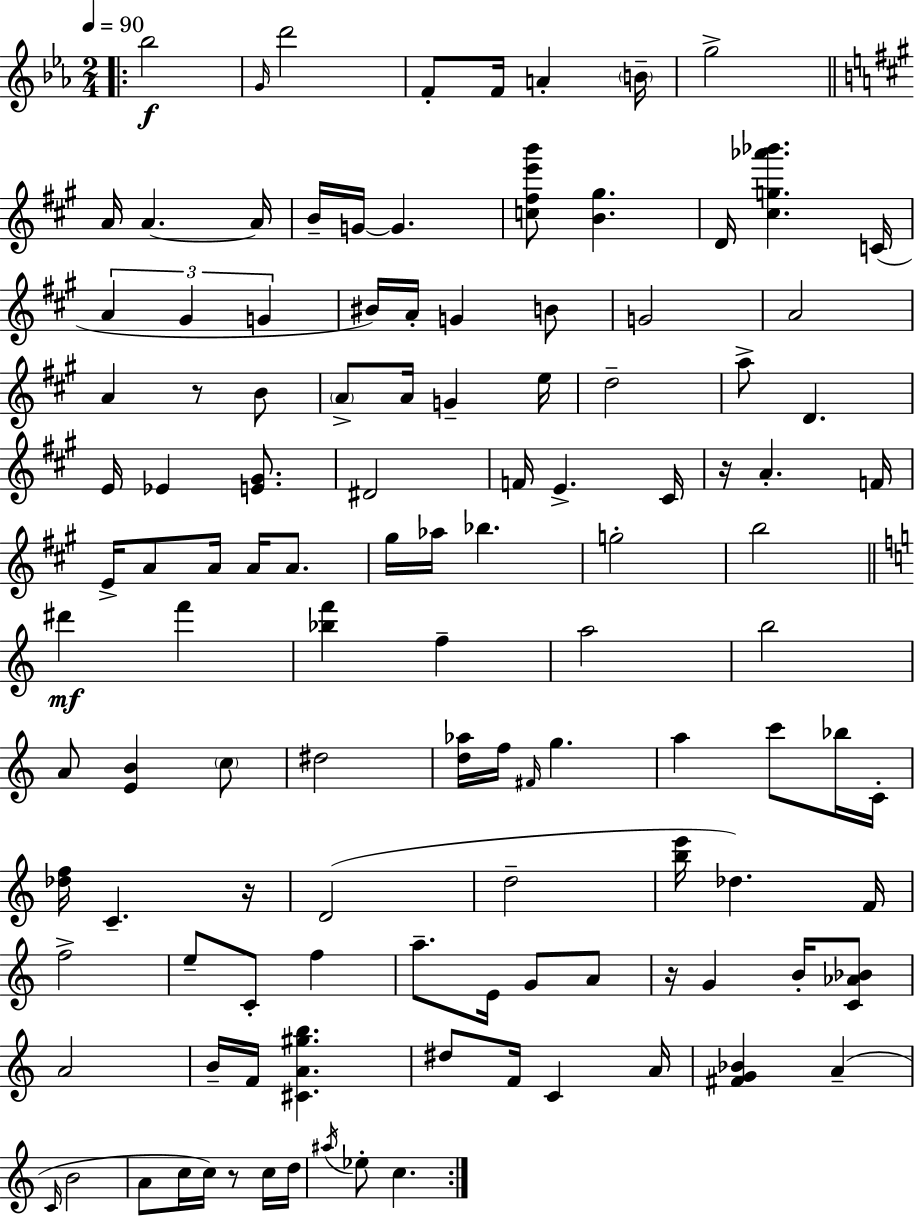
X:1
T:
M:2/4
L:1/8
Q:1/4=90
K:Cm
|: !f!b4 | {G/2} d'4 | .F F/2 .=A2 !tenuto!=B/2 | !accent!g4 ||
K:A
A/2 A3- A/2 | !tenuto!B/2 =G/2- =G3 | [=cfe'b'] [Bg]3 | D/2 [c=g_a'_b']3 (=C/2 |
(3A2 G2 =G2 | ^B/2) .A/2 =G2 =B | =G4 | A4 |
A2 z B | !accent!A A/2 !tenuto!=G2 e/2 | !tenuto!d4 | !accent!a D3 |
E/2 _E2 [=EG]3/2 | ^D4 | =F/2 !accent!E3 C/2 | z/2 .A3 =F/2 |
!accent!E/2 A A/2 A/2 A3/2 | g/2 _a/2 _b3 | .=g4 | b4 ||
K:Am
!mf!^d'2 f'2 | [_bf']2 !tenuto!f2 | a4 | b4 |
A [EB]2 c | ^d4 | [d_a]/2 f/2 {^F/2} g3 | a2 c' _b/2 .C/2 |
[_df]/2 !tenuto!C3 z/2 | (D4 | !tenuto!d4 | [be']/2 _d3) F/2 |
!accent!f4 | !tenuto!e .C f2 | !tenuto!a3/2 E/2 G A | z/2 G2 .B/2 [C_A_B] |
A4 | !tenuto!B/2 F/2 [^CA^gb]3 | ^d F/2 C2 A/2 | [^FG_B]2 (!tenuto!A2 |
{C/2} B4 | A c/2 c/2) z c/2 d/2 | {/^a/2} ._e c3 :|